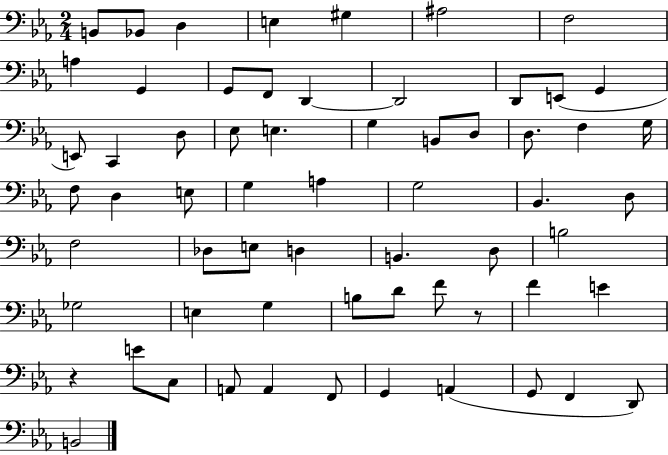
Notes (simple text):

B2/e Bb2/e D3/q E3/q G#3/q A#3/h F3/h A3/q G2/q G2/e F2/e D2/q D2/h D2/e E2/e G2/q E2/e C2/q D3/e Eb3/e E3/q. G3/q B2/e D3/e D3/e. F3/q G3/s F3/e D3/q E3/e G3/q A3/q G3/h Bb2/q. D3/e F3/h Db3/e E3/e D3/q B2/q. D3/e B3/h Gb3/h E3/q G3/q B3/e D4/e F4/e R/e F4/q E4/q R/q E4/e C3/e A2/e A2/q F2/e G2/q A2/q G2/e F2/q D2/e B2/h